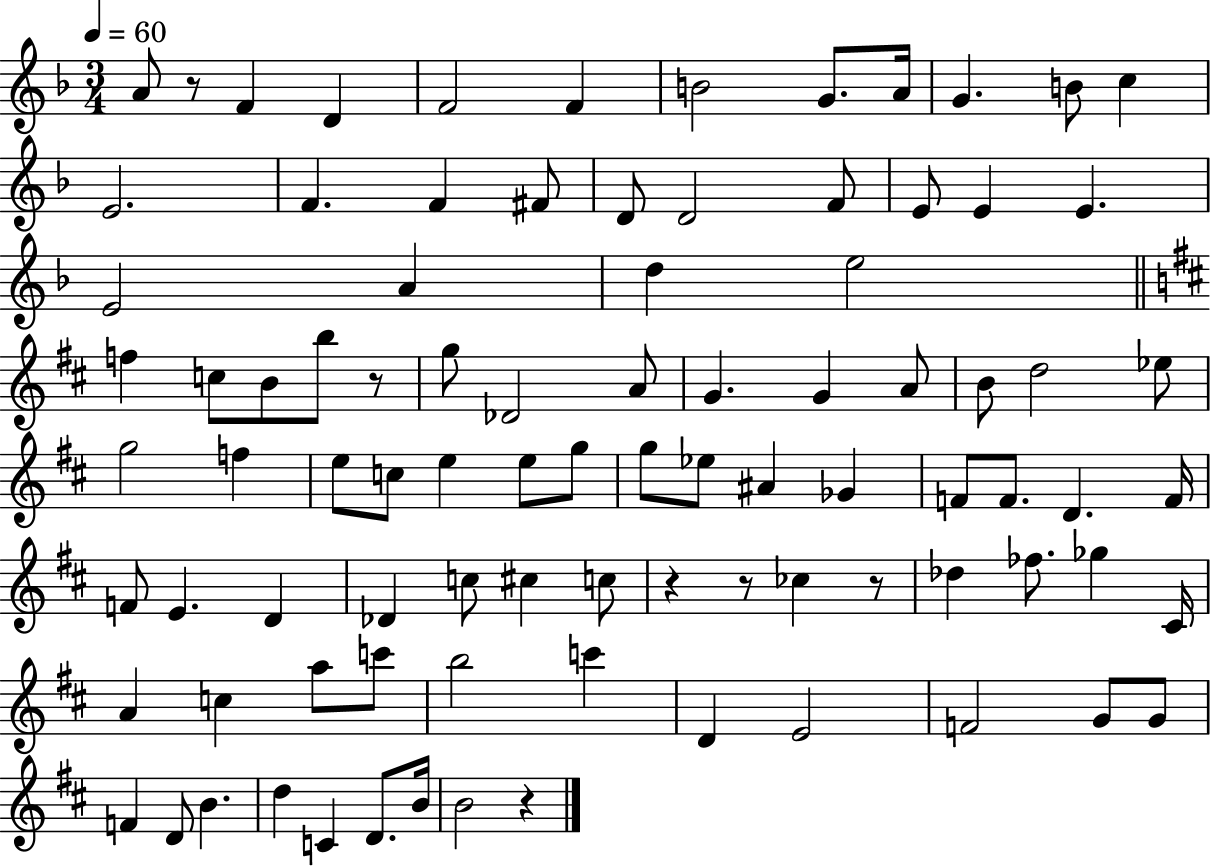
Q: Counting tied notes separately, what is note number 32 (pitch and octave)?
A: A4